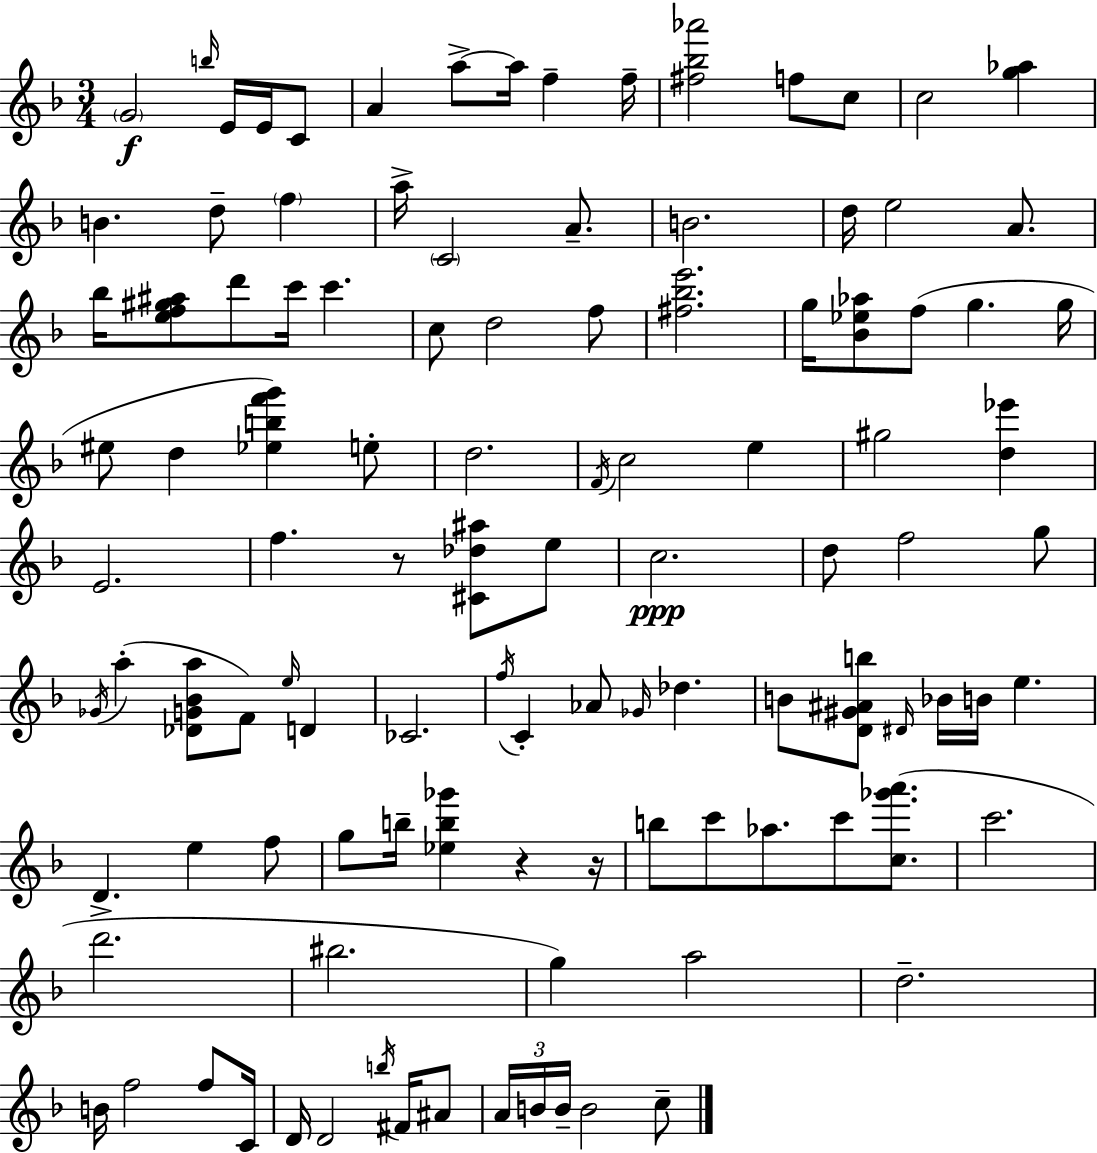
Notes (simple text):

G4/h {B5/s} E4/s E4/s C4/e A4/q A5/e A5/s F5/q F5/s [F#5,Bb5,Ab6]/h F5/e C5/e C5/h [G5,Ab5]/q B4/q. D5/e F5/q A5/s C4/h A4/e. B4/h. D5/s E5/h A4/e. Bb5/s [E5,F5,G#5,A#5]/e D6/e C6/s C6/q. C5/e D5/h F5/e [F#5,Bb5,E6]/h. G5/s [Bb4,Eb5,Ab5]/e F5/e G5/q. G5/s E#5/e D5/q [Eb5,B5,F6,G6]/q E5/e D5/h. {F4/s} C5/h E5/q G#5/h [D5,Eb6]/q E4/h. F5/q. R/e [C#4,Db5,A#5]/e E5/e C5/h. D5/e F5/h G5/e {Gb4/s} A5/q [Db4,G4,Bb4,A5]/e F4/e {E5/s} D4/q Cb4/h. {F5/s} C4/q Ab4/e {Gb4/s} Db5/q. B4/e [D4,G#4,A#4,B5]/e {D#4/s} Bb4/s B4/s E5/q. D4/q. E5/q F5/e G5/e B5/s [Eb5,B5,Gb6]/q R/q R/s B5/e C6/e Ab5/e. C6/e [C5,Gb6,A6]/e. C6/h. D6/h. B#5/h. G5/q A5/h D5/h. B4/s F5/h F5/e C4/s D4/s D4/h {B5/s} F#4/s A#4/e 3(A4/s B4/s B4/s) B4/h C5/e